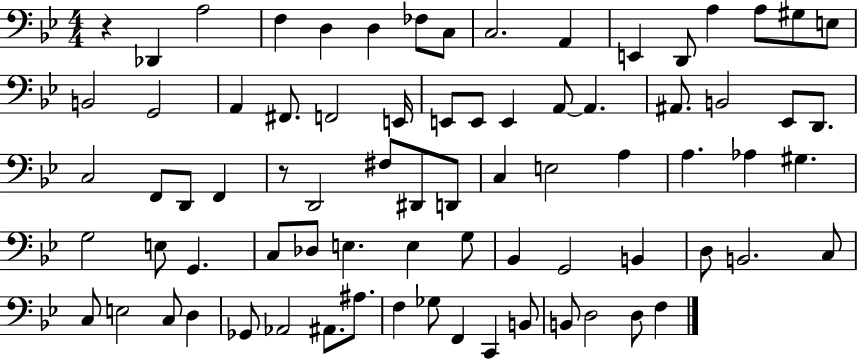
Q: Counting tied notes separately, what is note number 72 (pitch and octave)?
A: B2